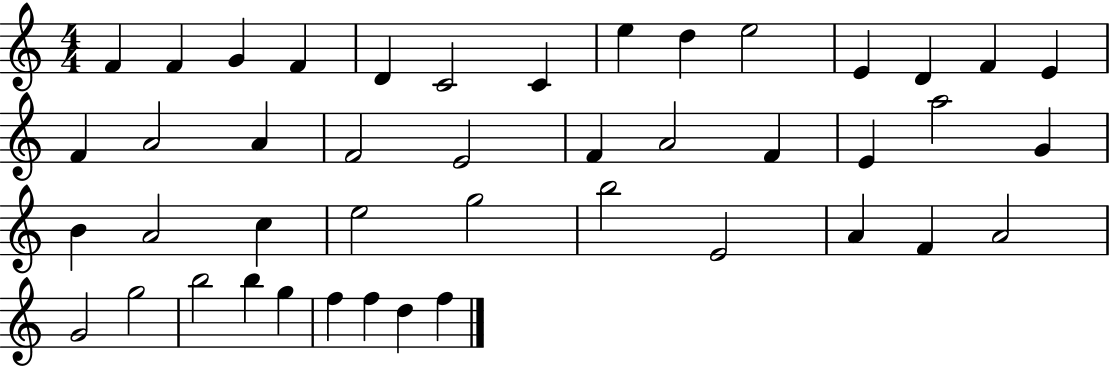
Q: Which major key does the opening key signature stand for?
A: C major